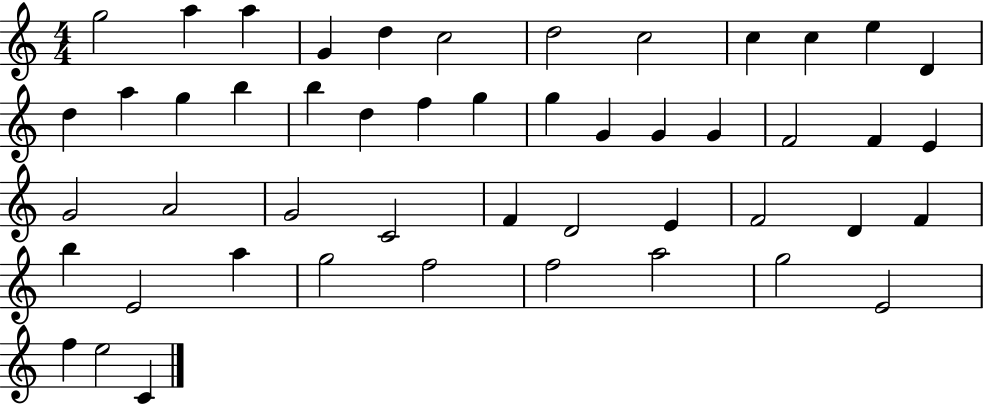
{
  \clef treble
  \numericTimeSignature
  \time 4/4
  \key c \major
  g''2 a''4 a''4 | g'4 d''4 c''2 | d''2 c''2 | c''4 c''4 e''4 d'4 | \break d''4 a''4 g''4 b''4 | b''4 d''4 f''4 g''4 | g''4 g'4 g'4 g'4 | f'2 f'4 e'4 | \break g'2 a'2 | g'2 c'2 | f'4 d'2 e'4 | f'2 d'4 f'4 | \break b''4 e'2 a''4 | g''2 f''2 | f''2 a''2 | g''2 e'2 | \break f''4 e''2 c'4 | \bar "|."
}